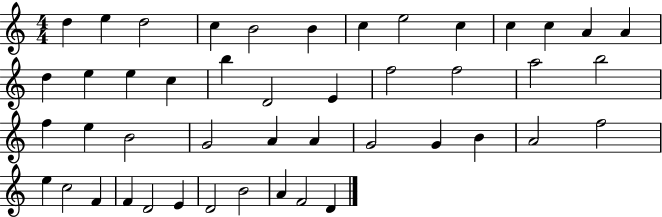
{
  \clef treble
  \numericTimeSignature
  \time 4/4
  \key c \major
  d''4 e''4 d''2 | c''4 b'2 b'4 | c''4 e''2 c''4 | c''4 c''4 a'4 a'4 | \break d''4 e''4 e''4 c''4 | b''4 d'2 e'4 | f''2 f''2 | a''2 b''2 | \break f''4 e''4 b'2 | g'2 a'4 a'4 | g'2 g'4 b'4 | a'2 f''2 | \break e''4 c''2 f'4 | f'4 d'2 e'4 | d'2 b'2 | a'4 f'2 d'4 | \break \bar "|."
}